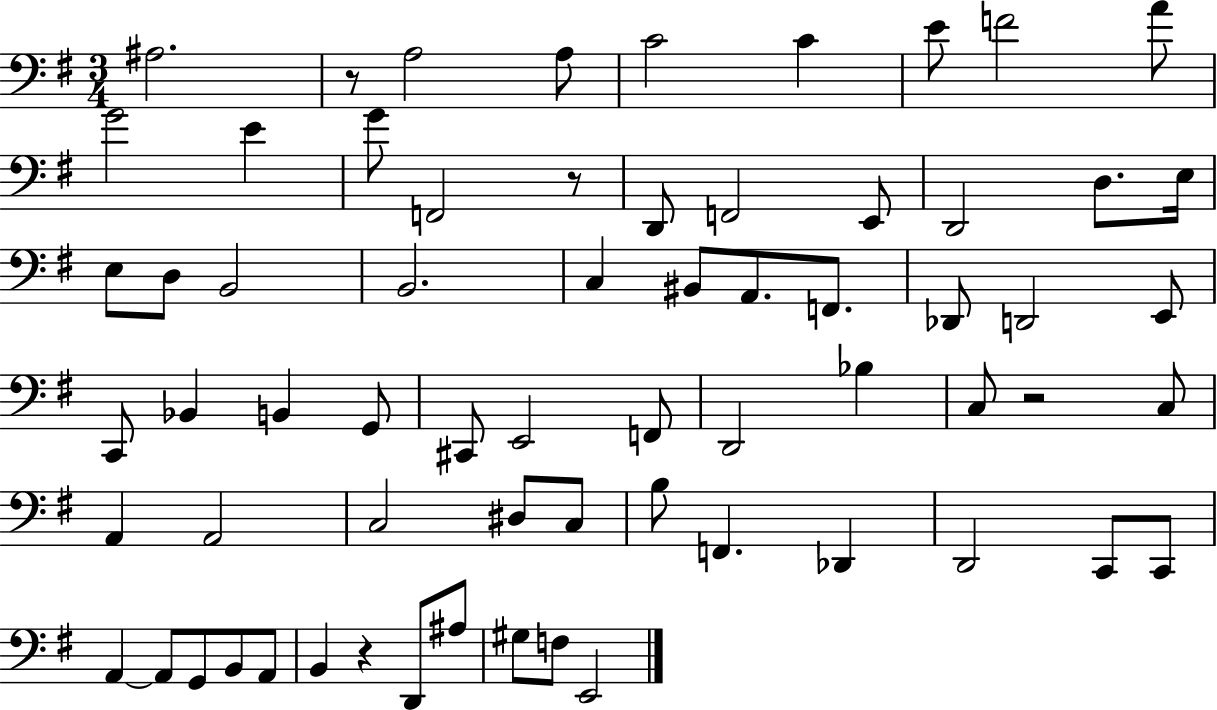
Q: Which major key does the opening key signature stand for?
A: G major